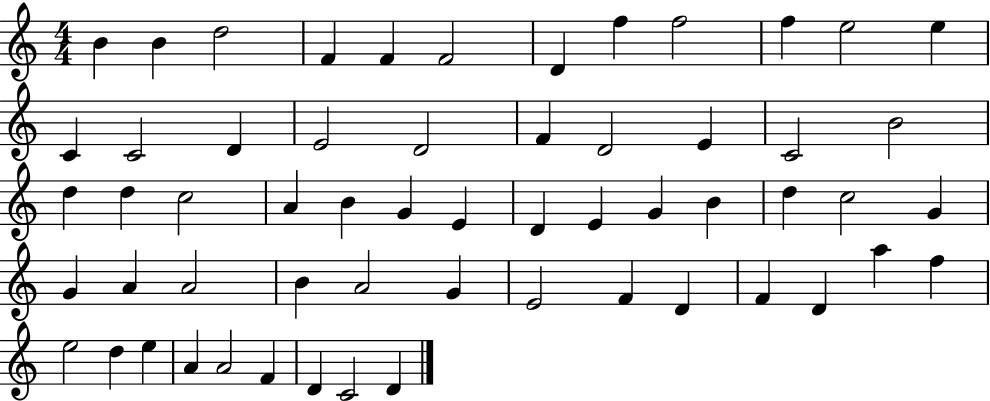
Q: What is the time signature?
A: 4/4